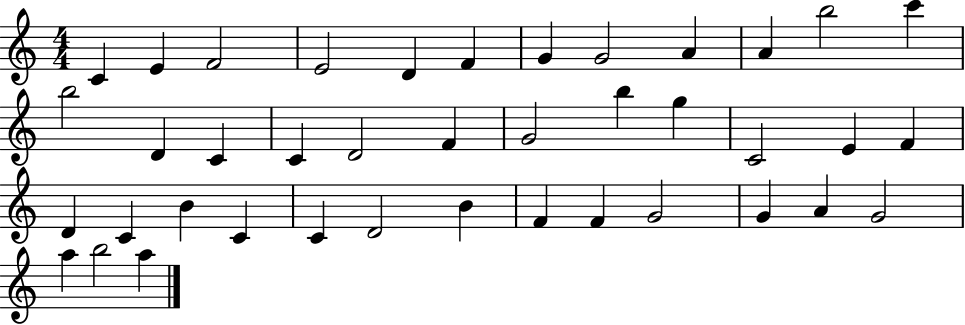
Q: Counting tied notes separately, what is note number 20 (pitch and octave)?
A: B5